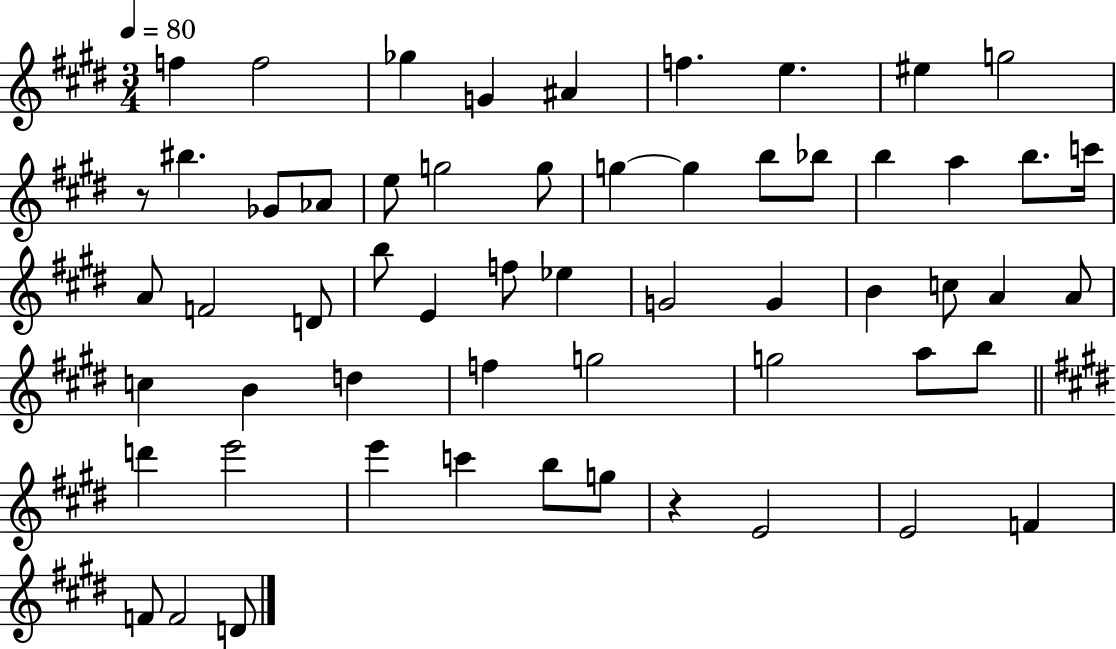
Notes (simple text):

F5/q F5/h Gb5/q G4/q A#4/q F5/q. E5/q. E#5/q G5/h R/e B#5/q. Gb4/e Ab4/e E5/e G5/h G5/e G5/q G5/q B5/e Bb5/e B5/q A5/q B5/e. C6/s A4/e F4/h D4/e B5/e E4/q F5/e Eb5/q G4/h G4/q B4/q C5/e A4/q A4/e C5/q B4/q D5/q F5/q G5/h G5/h A5/e B5/e D6/q E6/h E6/q C6/q B5/e G5/e R/q E4/h E4/h F4/q F4/e F4/h D4/e